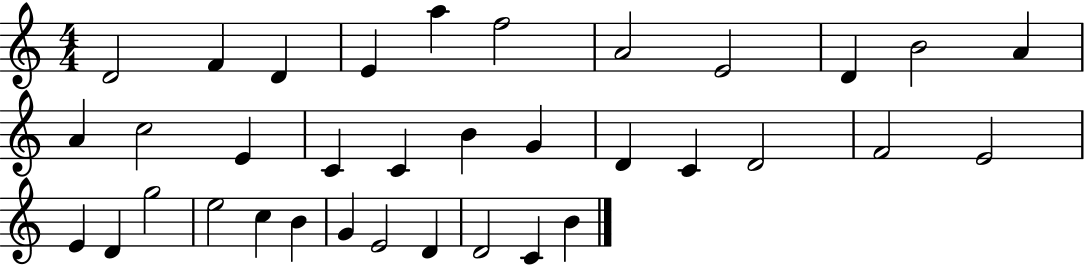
{
  \clef treble
  \numericTimeSignature
  \time 4/4
  \key c \major
  d'2 f'4 d'4 | e'4 a''4 f''2 | a'2 e'2 | d'4 b'2 a'4 | \break a'4 c''2 e'4 | c'4 c'4 b'4 g'4 | d'4 c'4 d'2 | f'2 e'2 | \break e'4 d'4 g''2 | e''2 c''4 b'4 | g'4 e'2 d'4 | d'2 c'4 b'4 | \break \bar "|."
}